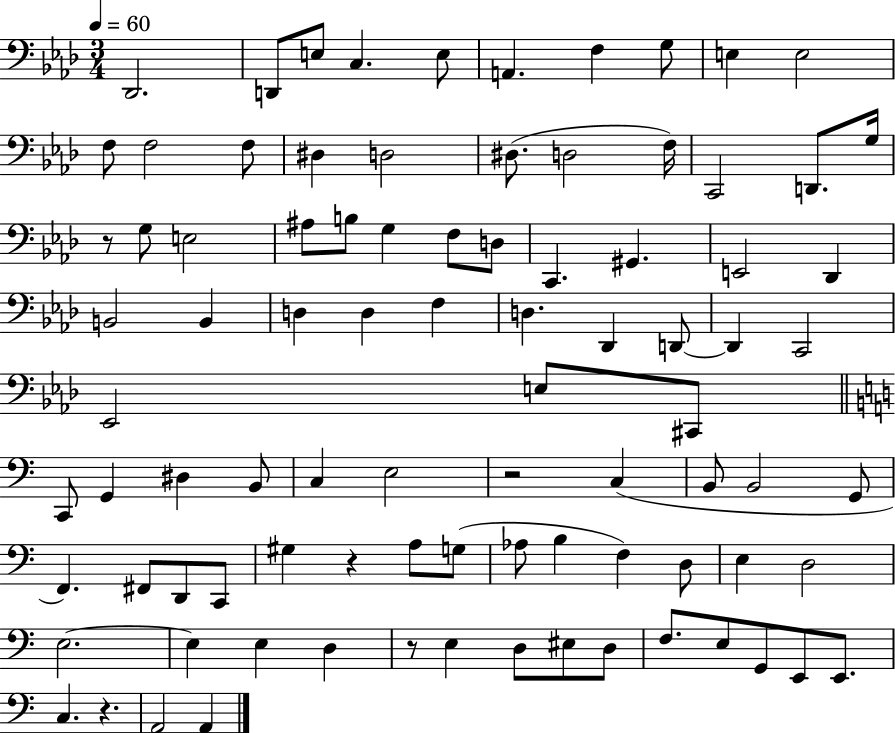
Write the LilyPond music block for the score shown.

{
  \clef bass
  \numericTimeSignature
  \time 3/4
  \key aes \major
  \tempo 4 = 60
  des,2. | d,8 e8 c4. e8 | a,4. f4 g8 | e4 e2 | \break f8 f2 f8 | dis4 d2 | dis8.( d2 f16) | c,2 d,8. g16 | \break r8 g8 e2 | ais8 b8 g4 f8 d8 | c,4. gis,4. | e,2 des,4 | \break b,2 b,4 | d4 d4 f4 | d4. des,4 d,8~ | d,4 c,2 | \break ees,2 e8 cis,8 | \bar "||" \break \key a \minor c,8 g,4 dis4 b,8 | c4 e2 | r2 c4( | b,8 b,2 g,8 | \break f,4.) fis,8 d,8 c,8 | gis4 r4 a8 g8( | aes8 b4 f4) d8 | e4 d2 | \break e2.~ | e4 e4 d4 | r8 e4 d8 eis8 d8 | f8. e8 g,8 e,8 e,8. | \break c4. r4. | a,2 a,4 | \bar "|."
}